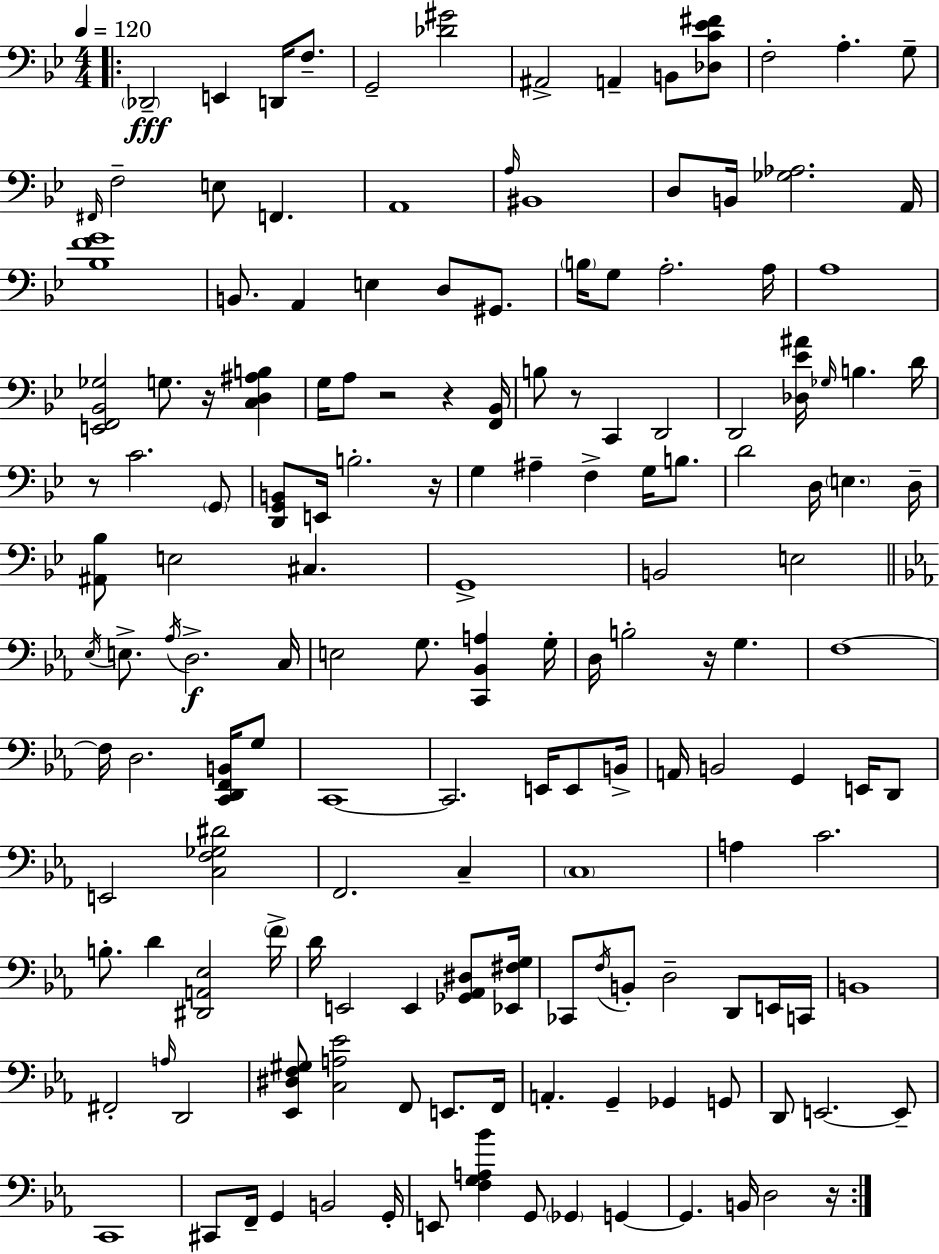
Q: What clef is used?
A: bass